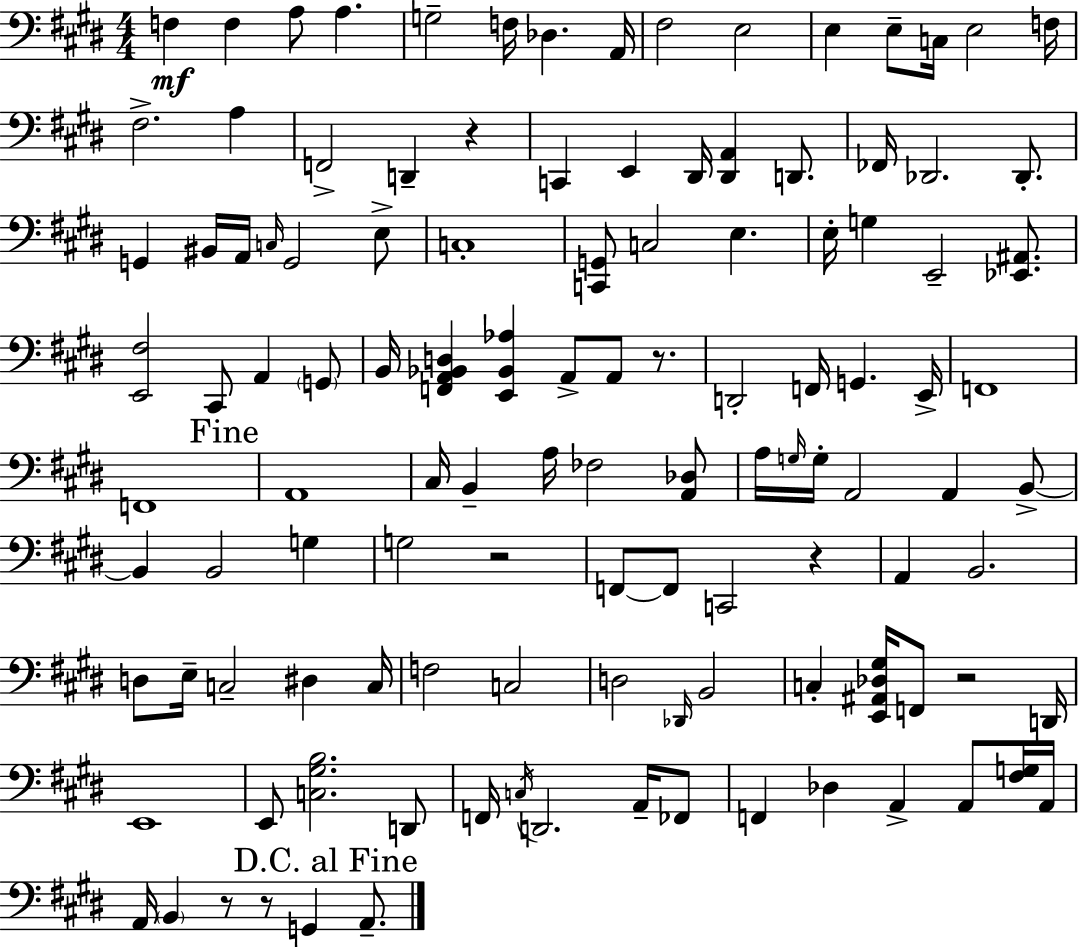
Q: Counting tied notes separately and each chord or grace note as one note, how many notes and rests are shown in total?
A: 117